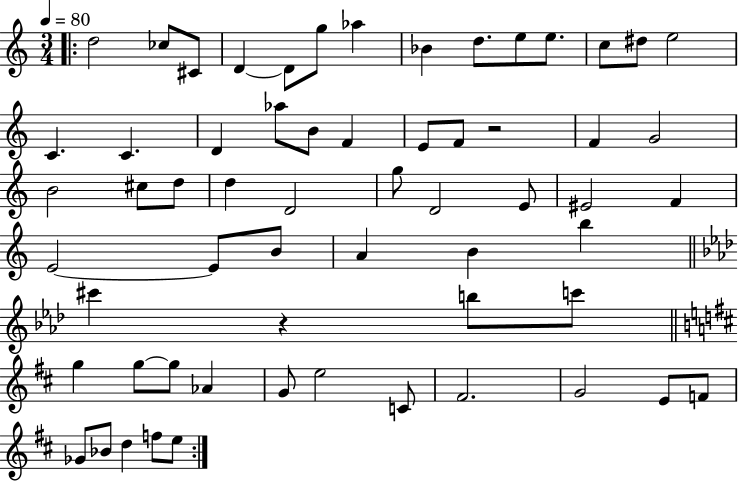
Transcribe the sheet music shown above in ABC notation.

X:1
T:
M:3/4
L:1/8
Q:1/4=80
K:C
|: d4 _c ^C | D2- D g _a2 | _B2 d3/2 e e3/2 | c ^d e4 |
C3 C3 | D2 _a B F2 | E F z4 | F2 G4 |
B4 ^c d | d2 D4 | g D4 E | ^E4 F2 |
E4- E B | A2 B2 b2 ||
K:Ab
^c'2 z2 =b =c' ||
K:D
g2 g- g _A2 | G e4 =C | F6 | G4 E =F |
_G _B d2 =f e :|